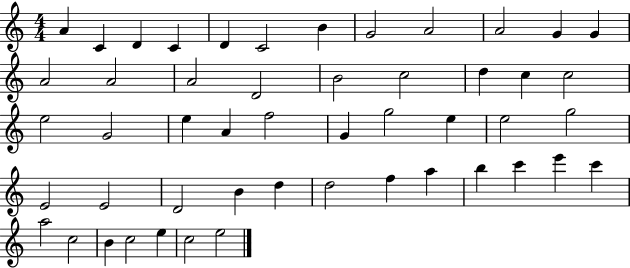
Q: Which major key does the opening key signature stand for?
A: C major